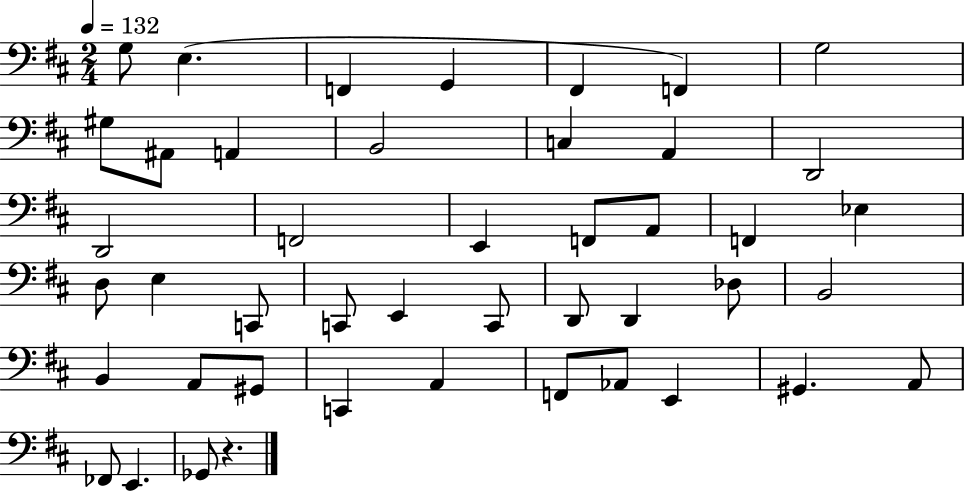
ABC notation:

X:1
T:
M:2/4
L:1/8
Q:1/4=132
K:D clef=bass
G, (E,3 | =F,,2 G,,2 | F,,2 =F,,2) | G,4 |
^G, ^A,, =A,,2 | B,,4 | =C,2 A,,2 | D,,4 |
D,,4 | =F,,4 | E,,2 =F,, A,, | =F,,2 _E,2 |
D, E,2 =C,, | =C,, E,,2 =C,, | D,, D,,2 _D, | B,,4 |
B,,2 A,, ^G,, | =C,,2 A,,2 | =F,, _A,, E,,2 | ^G,,3 A,, |
_F,, E,,3 | _G,, z3 |]